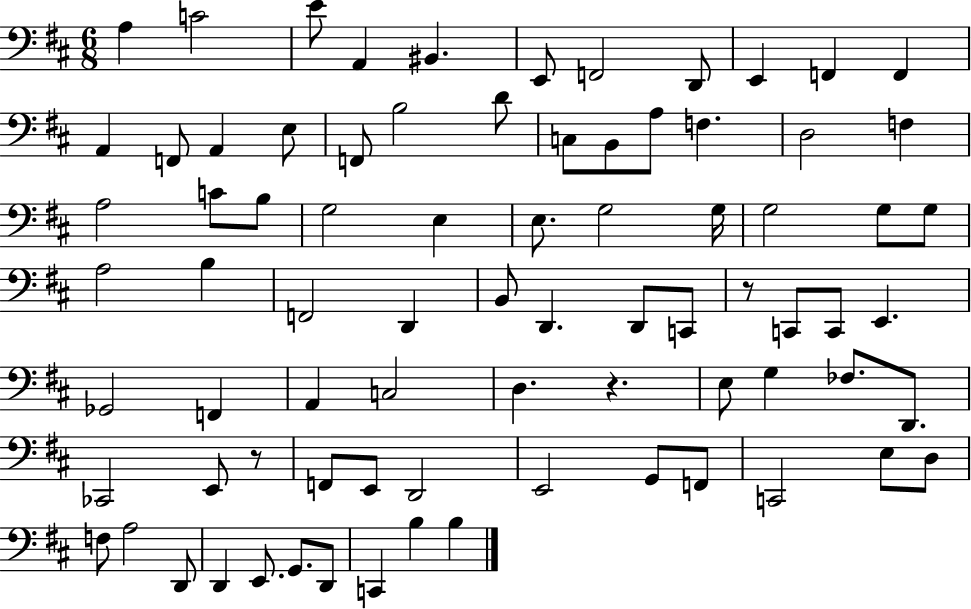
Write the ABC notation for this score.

X:1
T:
M:6/8
L:1/8
K:D clef=bass
A,2 =C4 | E A,,2 ^B,,3 | E,, =F,,4 D,, | E,,2 =F,,2 =F,,2 |
A,,2 =F,, A,,2 E, | =F,, B,4 D | =C, B,, A, =F,3 | D,4 =F,2 |
A,4 =C B, | G,4 E,2 | E,3/2 G,4 G,/2 | G,4 G, G, |
A,4 B,2 | =F,,4 D,,2 | B,, D,,3 D,, =C,, | z =C,, =C,, E,,3 |
_G,,4 =F,,2 | A,,2 =C,4 | D,3 z3 | E, G,2 _F,3/2 D,,3/2 |
_C,,4 E,, z | =F,, E,, D,,4 | E,,4 G,, =F,, | =C,,4 E, D, |
=F, A,4 D,, | D,,2 E,,3/2 G,,3/2 D,, | =C,,2 B,2 B,2 |]